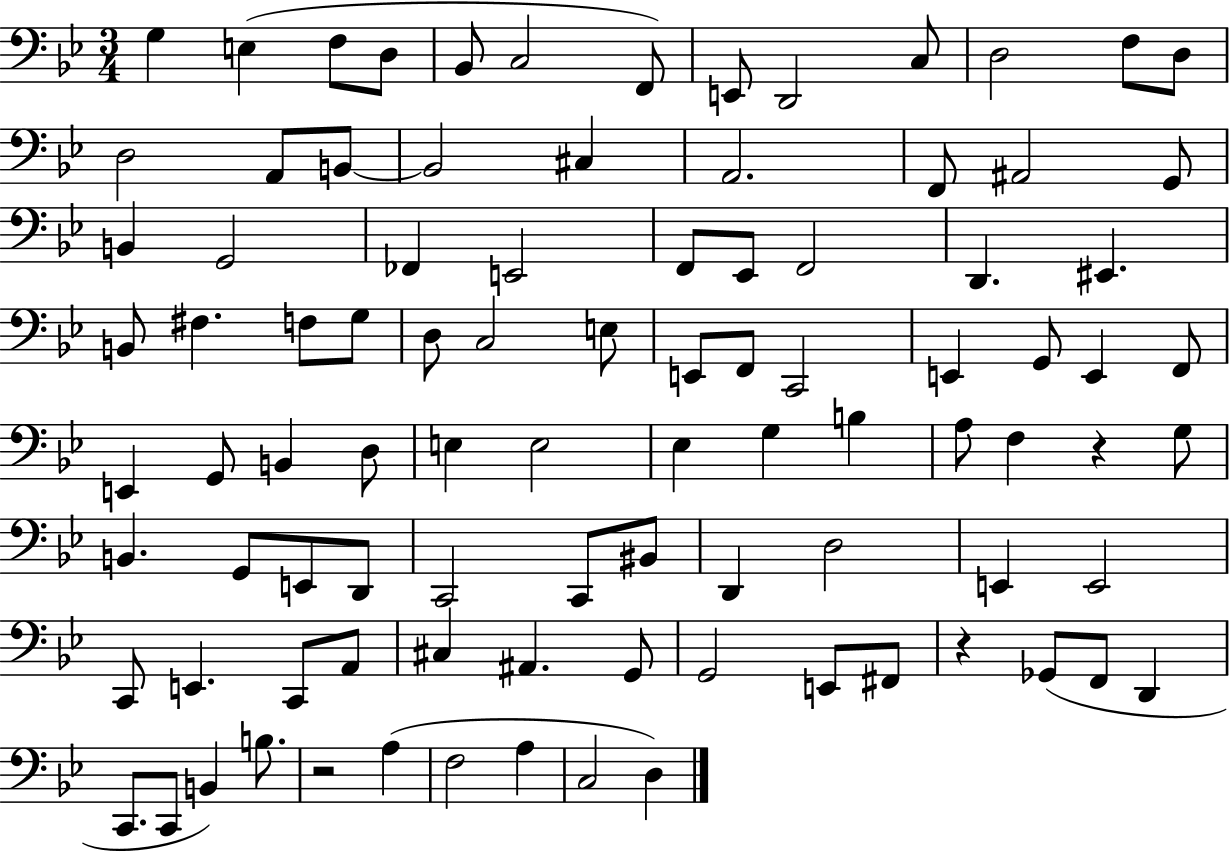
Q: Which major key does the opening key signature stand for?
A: Bb major